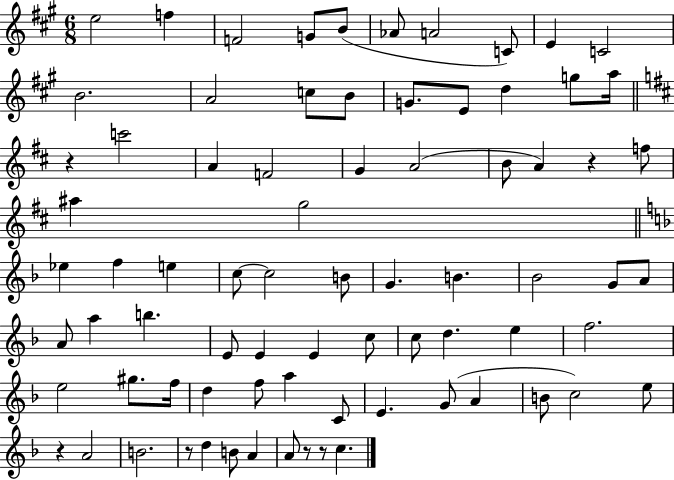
E5/h F5/q F4/h G4/e B4/e Ab4/e A4/h C4/e E4/q C4/h B4/h. A4/h C5/e B4/e G4/e. E4/e D5/q G5/e A5/s R/q C6/h A4/q F4/h G4/q A4/h B4/e A4/q R/q F5/e A#5/q G5/h Eb5/q F5/q E5/q C5/e C5/h B4/e G4/q. B4/q. Bb4/h G4/e A4/e A4/e A5/q B5/q. E4/e E4/q E4/q C5/e C5/e D5/q. E5/q F5/h. E5/h G#5/e. F5/s D5/q F5/e A5/q C4/e E4/q. G4/e A4/q B4/e C5/h E5/e R/q A4/h B4/h. R/e D5/q B4/e A4/q A4/e R/e R/e C5/q.